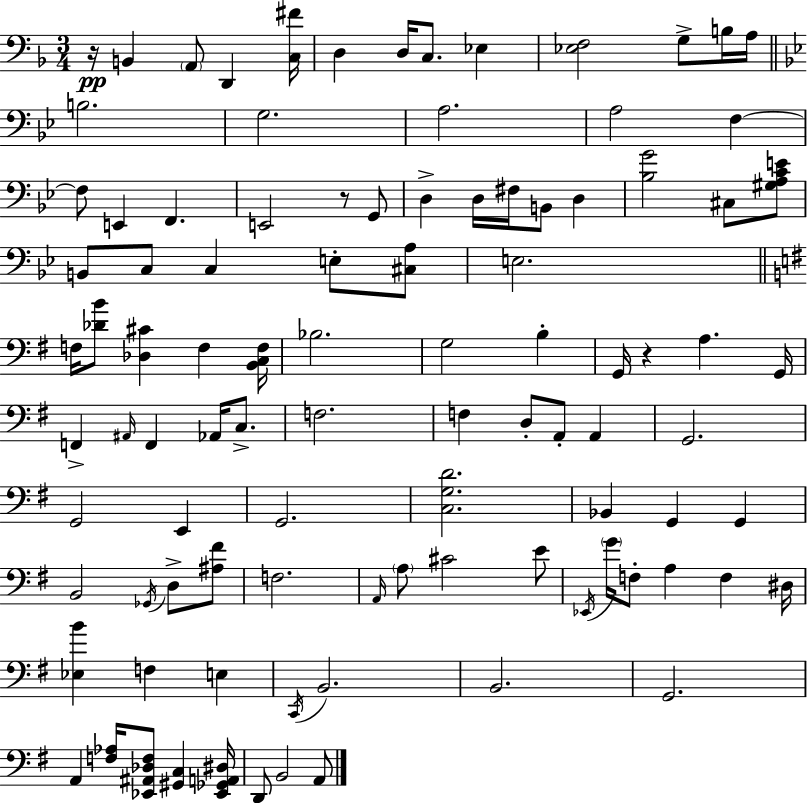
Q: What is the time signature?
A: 3/4